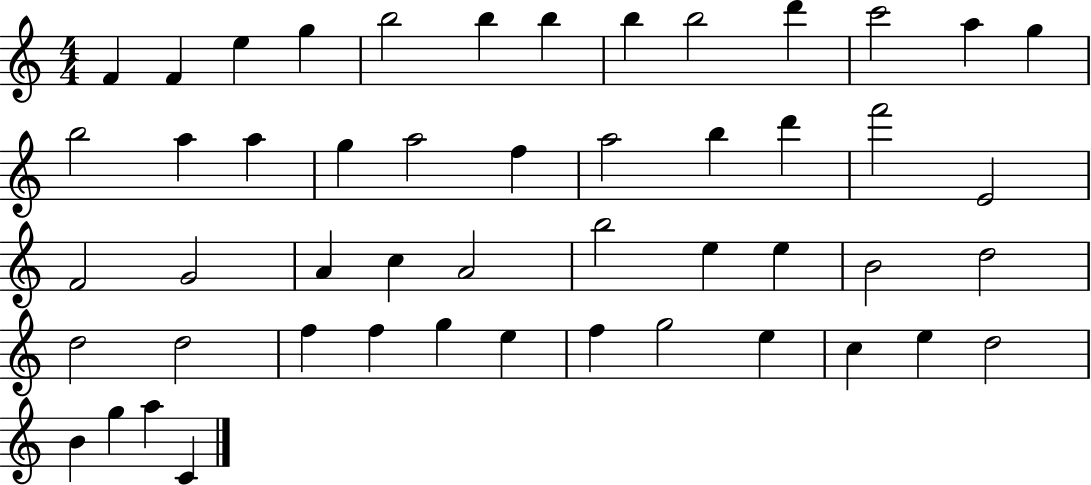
{
  \clef treble
  \numericTimeSignature
  \time 4/4
  \key c \major
  f'4 f'4 e''4 g''4 | b''2 b''4 b''4 | b''4 b''2 d'''4 | c'''2 a''4 g''4 | \break b''2 a''4 a''4 | g''4 a''2 f''4 | a''2 b''4 d'''4 | f'''2 e'2 | \break f'2 g'2 | a'4 c''4 a'2 | b''2 e''4 e''4 | b'2 d''2 | \break d''2 d''2 | f''4 f''4 g''4 e''4 | f''4 g''2 e''4 | c''4 e''4 d''2 | \break b'4 g''4 a''4 c'4 | \bar "|."
}